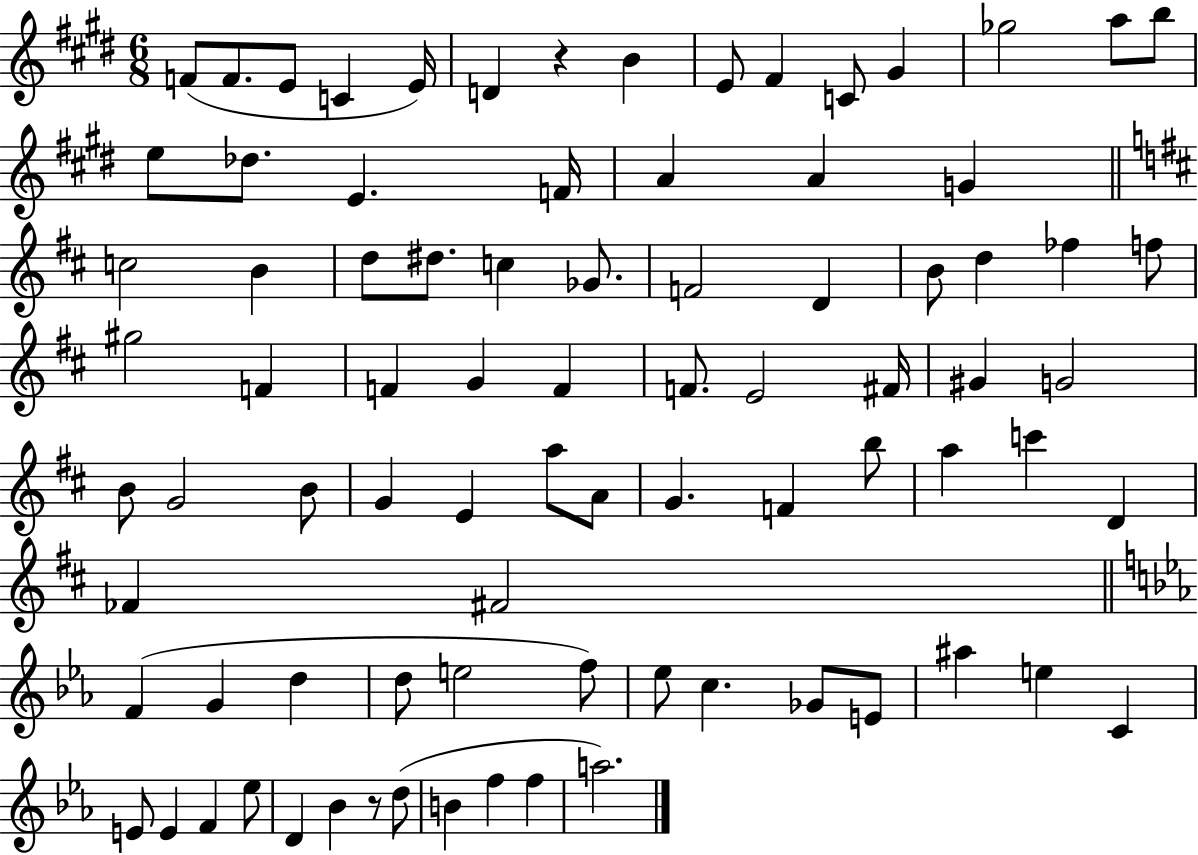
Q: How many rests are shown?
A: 2